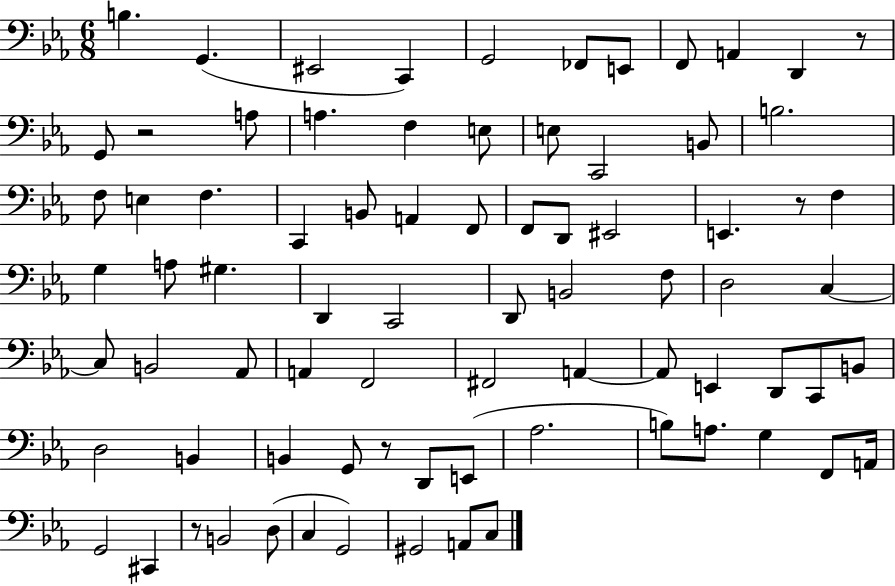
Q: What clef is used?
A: bass